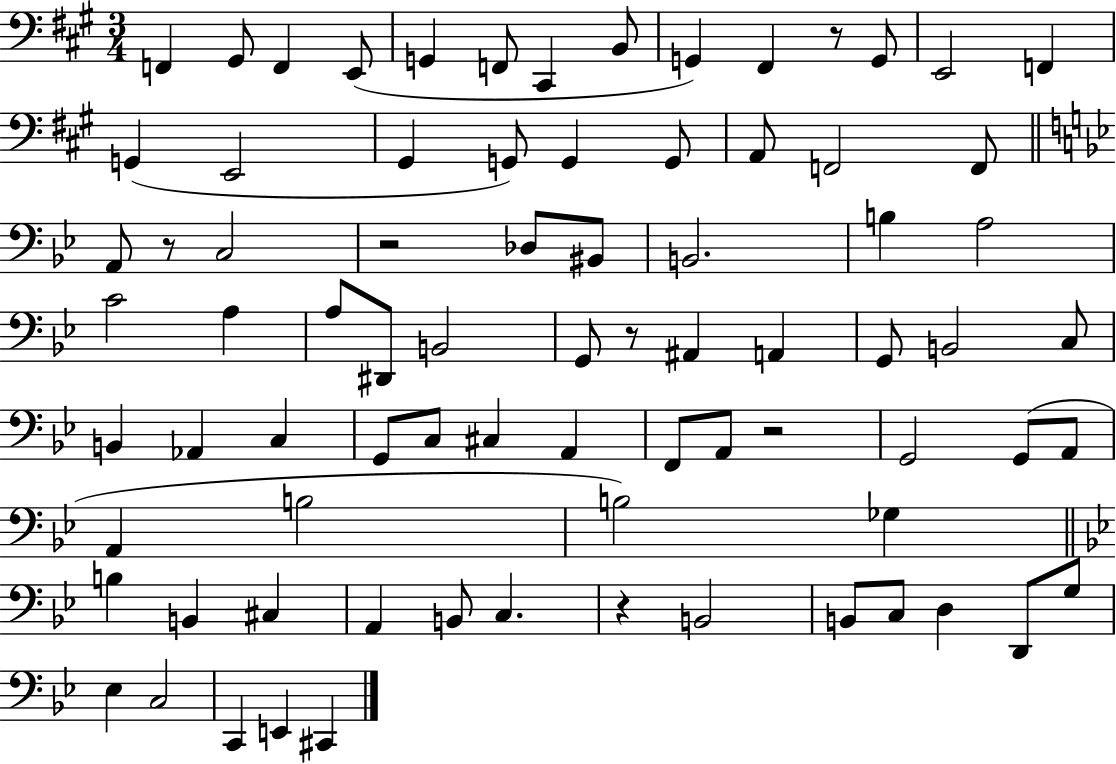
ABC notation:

X:1
T:
M:3/4
L:1/8
K:A clef=bass
=F,,2 G,, =F,,2 (E,, | =G,,2 =F,, C,,2 B,, | =G,,2) F,,2 z =G,, | E,,4 =F,,2 |
(=G,,2 E,,4 | G,,2 =G,,) =G,,2 =G,, | A,, =F,,4 =F,, ||
K:Bb clef=bass
A,, z C,4 | z4 _D, ^B,, | =B,,6 | =B,2 A,4 |
C4 A,2 | A, ^D,, =B,,4 | G,, z ^A,,2 =A,,2 | G,, =B,,4 C, |
=B,,2 _A,,2 C,2 | G,, C, ^C,2 A,,2 | F,, A,, z4 | G,,4 (G,, A,, |
A,,2 =B,4 | =B,4) _G,2 ||
K:Bb clef=bass
=B,2 =B,,2 ^C,2 | A,,2 =B,, C,3 | z2 =B,,4 | =B,, C, D,2 D,, G, |
E,2 C,4 | C,,2 =E,,2 ^C,,2 |]